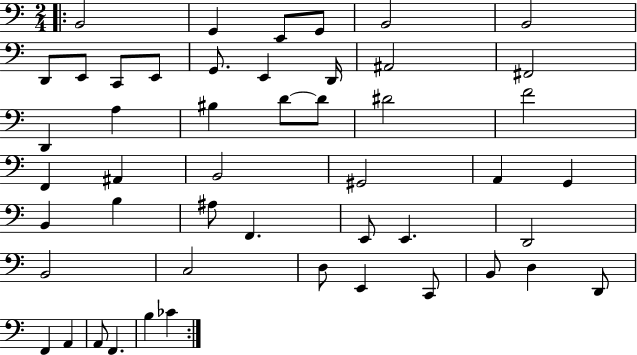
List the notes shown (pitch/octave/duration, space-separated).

B2/h G2/q E2/e G2/e B2/h B2/h D2/e E2/e C2/e E2/e G2/e. E2/q D2/s A#2/h F#2/h D2/q A3/q B#3/q D4/e D4/e D#4/h F4/h F2/q A#2/q B2/h G#2/h A2/q G2/q B2/q B3/q A#3/e F2/q. E2/e E2/q. D2/h B2/h C3/h D3/e E2/q C2/e B2/e D3/q D2/e F2/q A2/q A2/e F2/q. B3/q Cb4/q